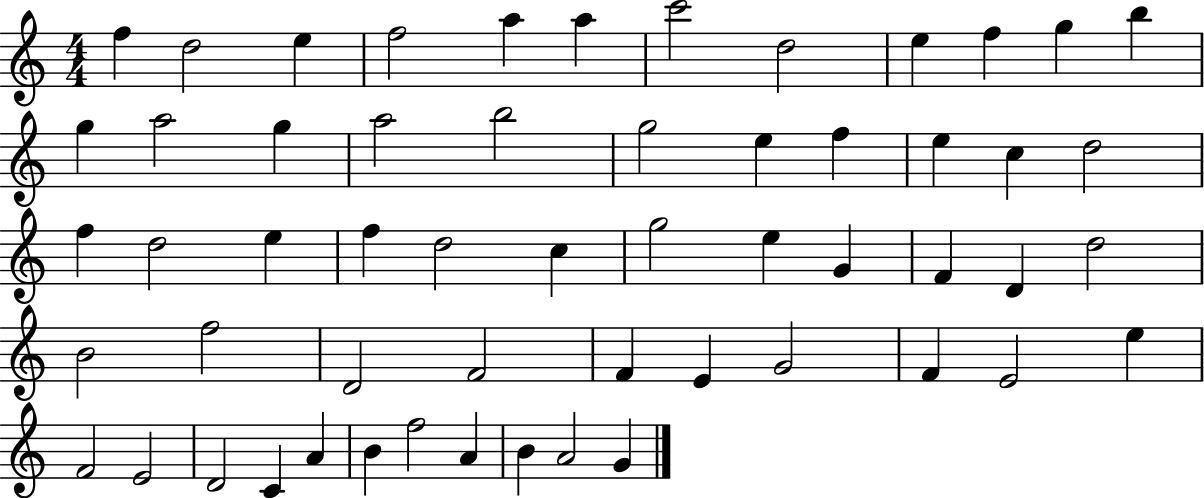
X:1
T:
M:4/4
L:1/8
K:C
f2 d4 e2 | f4 a2 a2 | c'4 d4 | e2 f2 g2 b2 |
g2 a4 g2 | a4 b4 | g4 e2 f2 | e2 c2 d4 |
f2 d4 e2 | f2 d4 c2 | g4 e2 G2 | F2 D2 d4 |
B4 f4 | D4 F4 | F2 E2 G4 | F2 E4 e2 |
F4 E4 | D4 C2 A2 | B2 f4 A2 | B2 A4 G2 |]